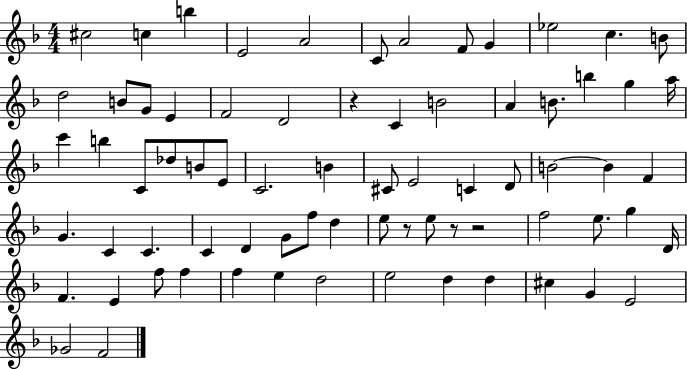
C#5/h C5/q B5/q E4/h A4/h C4/e A4/h F4/e G4/q Eb5/h C5/q. B4/e D5/h B4/e G4/e E4/q F4/h D4/h R/q C4/q B4/h A4/q B4/e. B5/q G5/q A5/s C6/q B5/q C4/e Db5/e B4/e E4/e C4/h. B4/q C#4/e E4/h C4/q D4/e B4/h B4/q F4/q G4/q. C4/q C4/q. C4/q D4/q G4/e F5/e D5/q E5/e R/e E5/e R/e R/h F5/h E5/e. G5/q D4/s F4/q. E4/q F5/e F5/q F5/q E5/q D5/h E5/h D5/q D5/q C#5/q G4/q E4/h Gb4/h F4/h